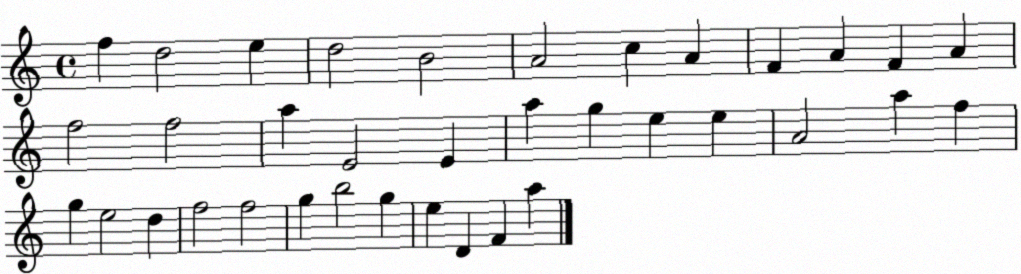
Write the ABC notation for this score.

X:1
T:
M:C
L:1/8
K:C
f2 d4 e2 | d4 B4 | A4 c2 A2 | F2 A2 F2 A2 |
f4 f4 | a2 E4 E2 | a2 g2 e2 e2 | A4 a2 f2 |
g2 e4 d2 | f4 f4 | g2 b4 g2 | e2 D2 F2 a2 |]